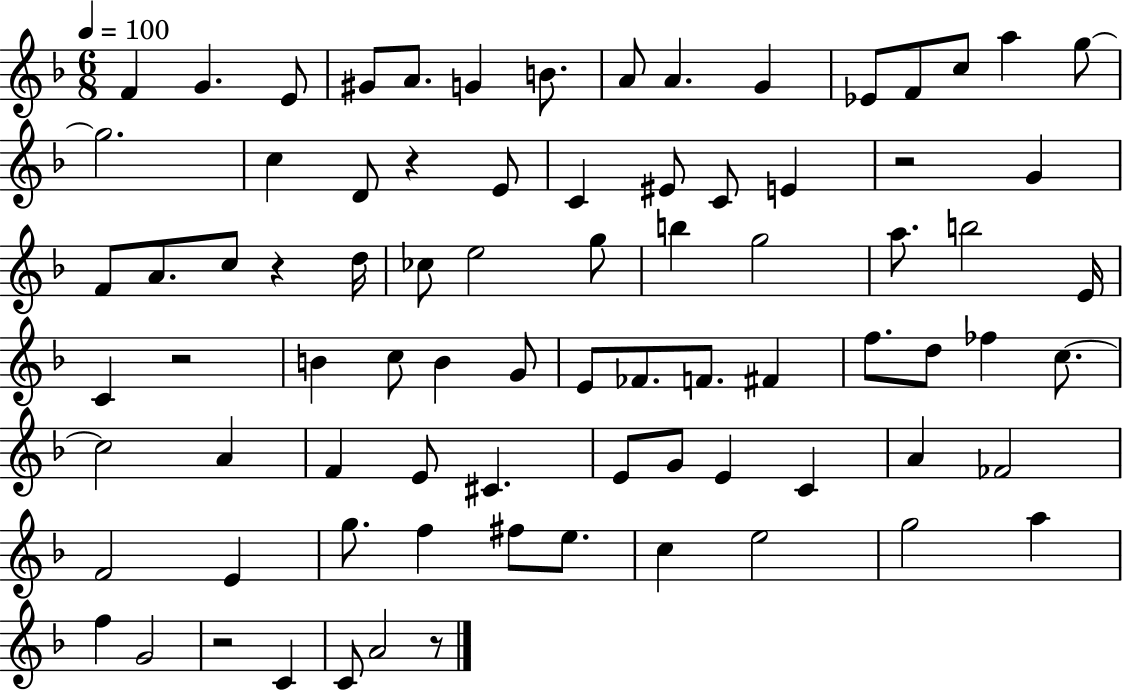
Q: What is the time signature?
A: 6/8